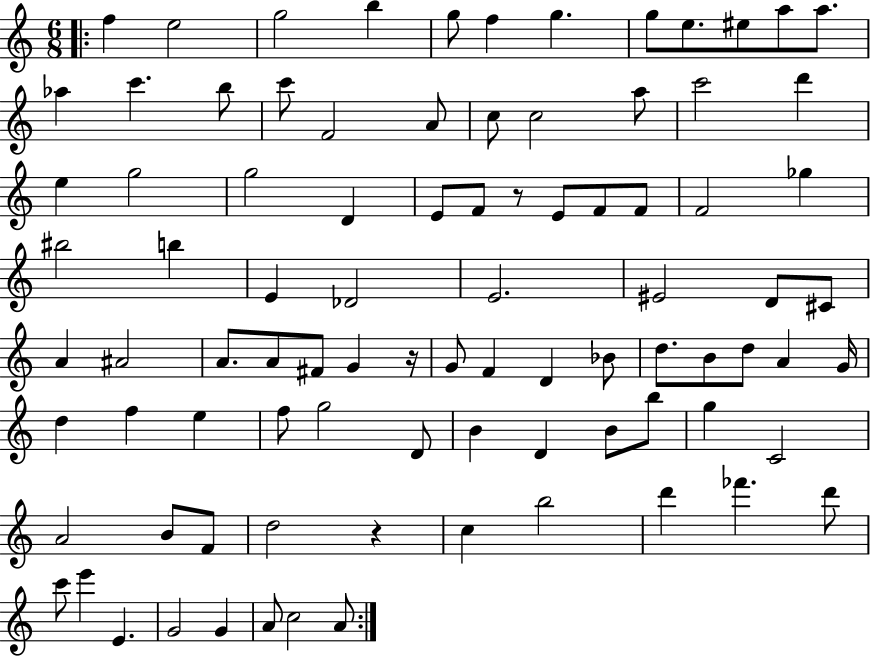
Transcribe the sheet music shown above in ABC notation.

X:1
T:
M:6/8
L:1/8
K:C
|: f2 e4 | g4 b2 | g f2 g3 | g e3/2 ^e a a3/2 |
_a2 c'3 b | c' F4 A | c c4 a | c'4 d'2 |
e2 g4 | g4 D2 | E F z E F F | F4 _g2 |
^b4 =b2 | E2 _D4 | E6 | ^E4 D ^C |
A2 ^A4 | A3/2 A ^F G2 z/2 | G F2 D2 _B | d3/2 B d A2 G/2 |
d2 f2 e2 | f g4 D | B2 D2 B b | g2 C4 |
A4 B F | d4 z2 | c2 b4 | d'2 _f'3 d' |
c' e'2 E3 | G4 G2 | A c4 A :|